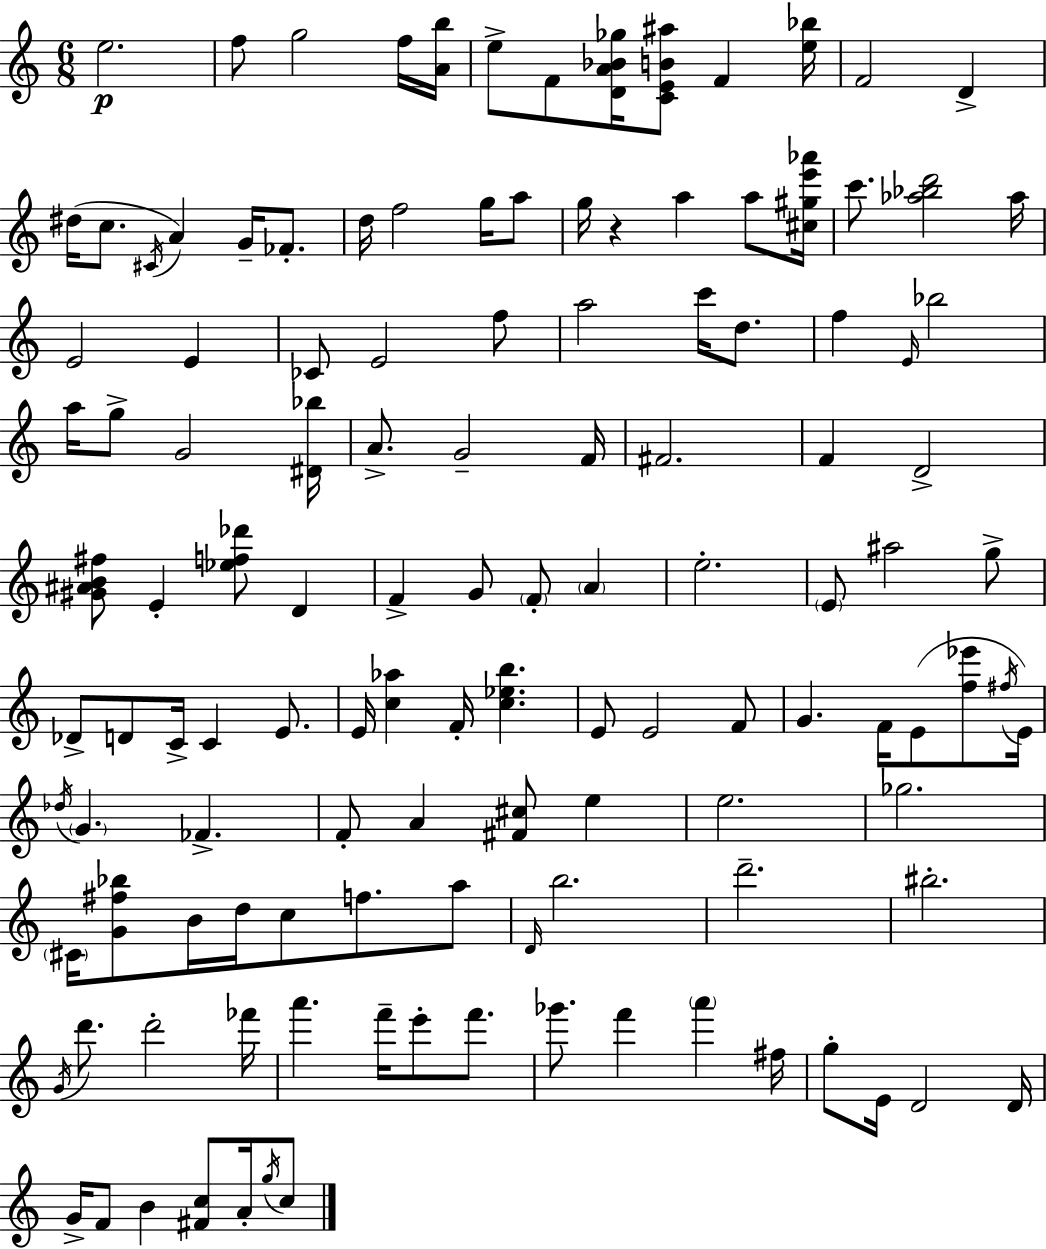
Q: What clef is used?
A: treble